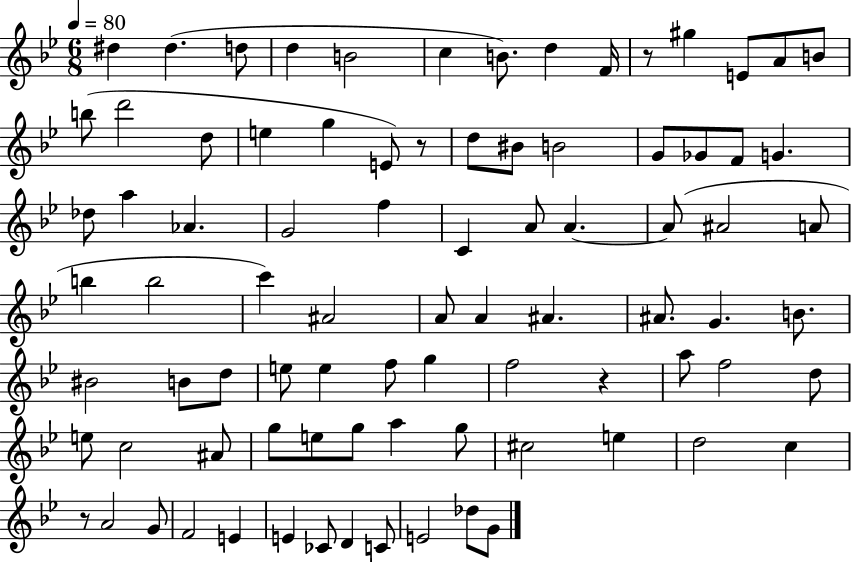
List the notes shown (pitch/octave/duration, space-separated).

D#5/q D#5/q. D5/e D5/q B4/h C5/q B4/e. D5/q F4/s R/e G#5/q E4/e A4/e B4/e B5/e D6/h D5/e E5/q G5/q E4/e R/e D5/e B#4/e B4/h G4/e Gb4/e F4/e G4/q. Db5/e A5/q Ab4/q. G4/h F5/q C4/q A4/e A4/q. A4/e A#4/h A4/e B5/q B5/h C6/q A#4/h A4/e A4/q A#4/q. A#4/e. G4/q. B4/e. B#4/h B4/e D5/e E5/e E5/q F5/e G5/q F5/h R/q A5/e F5/h D5/e E5/e C5/h A#4/e G5/e E5/e G5/e A5/q G5/e C#5/h E5/q D5/h C5/q R/e A4/h G4/e F4/h E4/q E4/q Cb4/e D4/q C4/e E4/h Db5/e G4/e